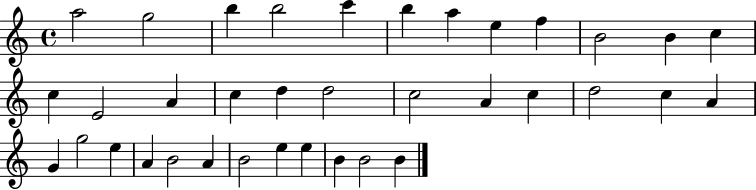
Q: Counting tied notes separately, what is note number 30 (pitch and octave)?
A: A4